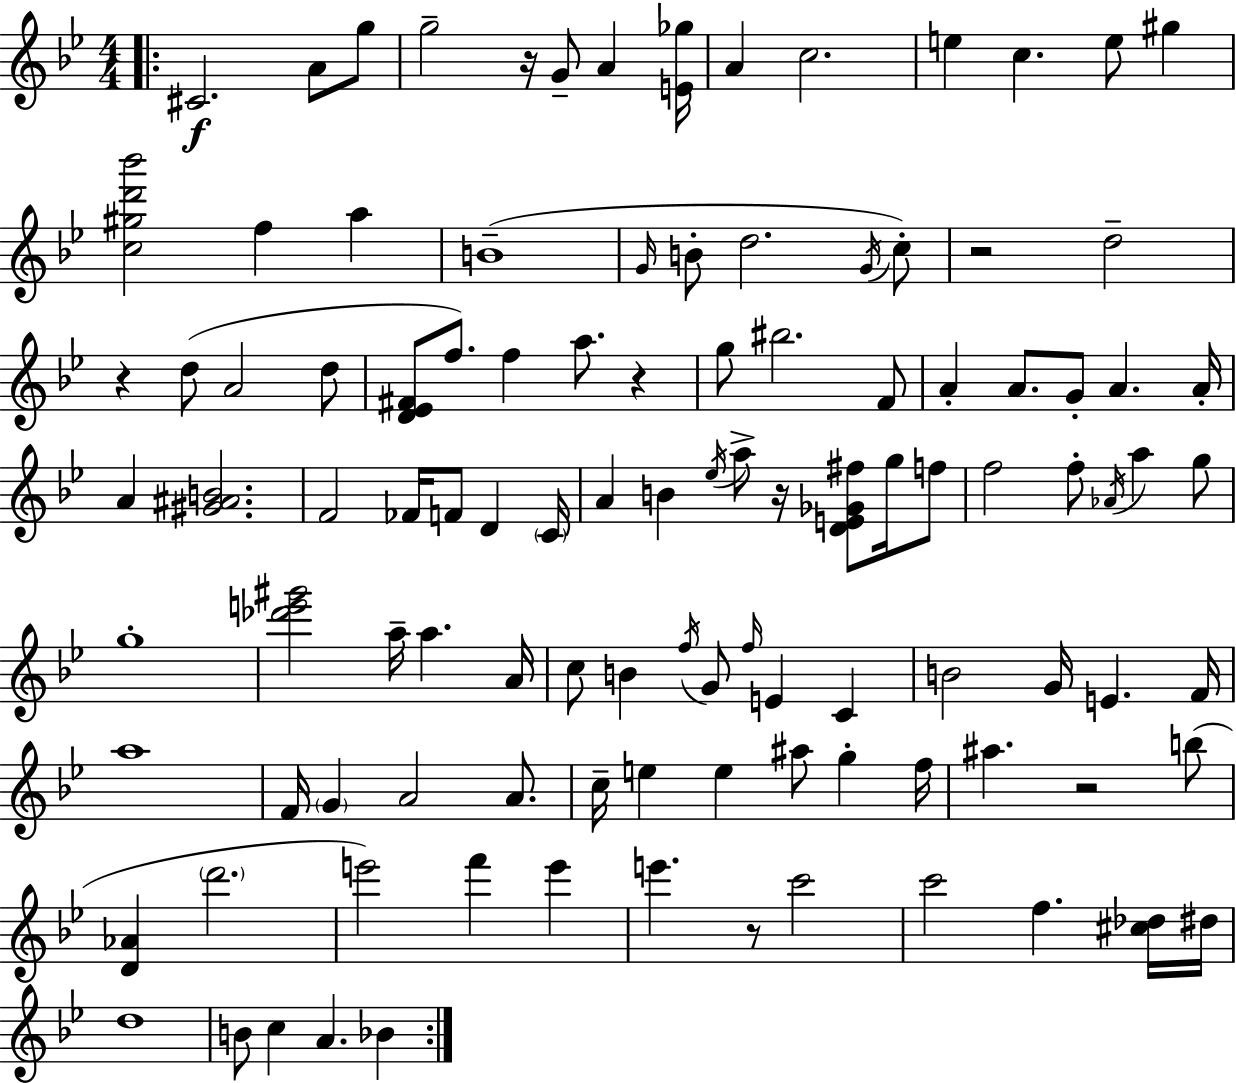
{
  \clef treble
  \numericTimeSignature
  \time 4/4
  \key bes \major
  \repeat volta 2 { \bar ".|:" cis'2.\f a'8 g''8 | g''2-- r16 g'8-- a'4 <e' ges''>16 | a'4 c''2. | e''4 c''4. e''8 gis''4 | \break <c'' gis'' d''' bes'''>2 f''4 a''4 | b'1--( | \grace { g'16 } b'8-. d''2. \acciaccatura { g'16 }) c''8-. | r2 d''2-- | \break r4 d''8( a'2 d''8 | <d' ees' fis'>8 f''8.) f''4 a''8. r4 | g''8 bis''2. f'8 | a'4-. a'8. g'8-. a'4. a'16-. | \break a'4 <gis' ais' b'>2. | f'2 fes'16 f'8 d'4 \parenthesize c'16 | a'4 b'4 \acciaccatura { ees''16 } a''8-> r16 <d' e' ges' fis''>8 g''16 f''8 | f''2 f''8-. \acciaccatura { aes'16 } a''4 g''8 | \break g''1-. | <des''' e''' gis'''>2 a''16-- a''4. a'16 | c''8 b'4 \acciaccatura { f''16 } g'8 \grace { f''16 } e'4 c'4 | b'2 g'16 e'4. f'16 | \break a''1 | f'16 \parenthesize g'4 a'2 a'8. | c''16-- e''4 e''4 ais''8 g''4-. f''16 | ais''4. r2 b''8( | \break <d' aes'>4 \parenthesize d'''2. | e'''2) f'''4 e'''4 | e'''4. r8 c'''2 | c'''2 f''4. <cis'' des''>16 dis''16 | \break d''1 | b'8 c''4 a'4. bes'4 | }
}